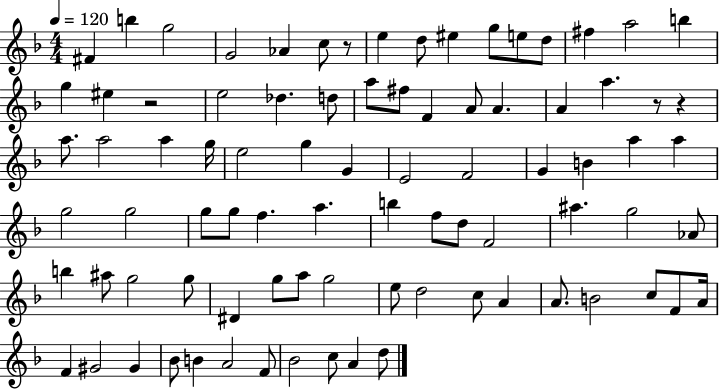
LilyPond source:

{
  \clef treble
  \numericTimeSignature
  \time 4/4
  \key f \major
  \tempo 4 = 120
  fis'4 b''4 g''2 | g'2 aes'4 c''8 r8 | e''4 d''8 eis''4 g''8 e''8 d''8 | fis''4 a''2 b''4 | \break g''4 eis''4 r2 | e''2 des''4. d''8 | a''8 fis''8 f'4 a'8 a'4. | a'4 a''4. r8 r4 | \break a''8. a''2 a''4 g''16 | e''2 g''4 g'4 | e'2 f'2 | g'4 b'4 a''4 a''4 | \break g''2 g''2 | g''8 g''8 f''4. a''4. | b''4 f''8 d''8 f'2 | ais''4. g''2 aes'8 | \break b''4 ais''8 g''2 g''8 | dis'4 g''8 a''8 g''2 | e''8 d''2 c''8 a'4 | a'8. b'2 c''8 f'8 a'16 | \break f'4 gis'2 gis'4 | bes'8 b'4 a'2 f'8 | bes'2 c''8 a'4 d''8 | \bar "|."
}